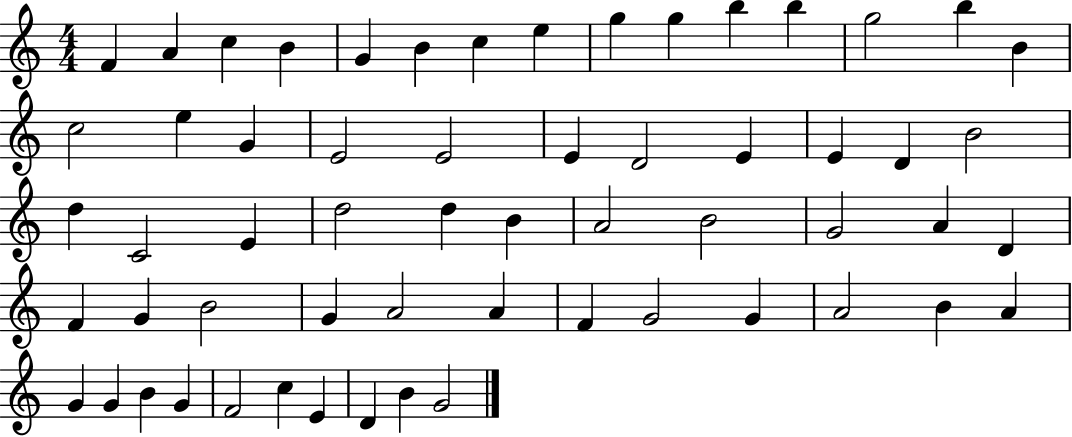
X:1
T:
M:4/4
L:1/8
K:C
F2 A2 c2 B2 | G2 B2 c2 e2 | g2 g2 b2 b2 | g4 b2 B2 |
c4 e2 G2 | E4 E4 | E2 D4 E2 | E2 D2 B4 |
d2 C4 E2 | d4 d2 B2 | A4 B4 | G4 A2 D2 |
F2 G2 B4 | G2 A4 A2 | F2 G4 G2 | A4 B2 A2 |
G2 G2 B2 G2 | F4 c2 E2 | D2 B2 G4 |]